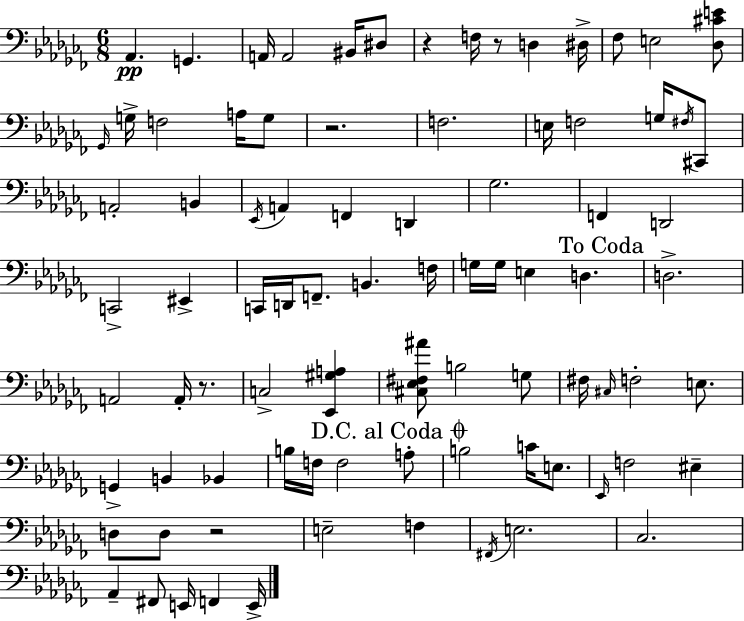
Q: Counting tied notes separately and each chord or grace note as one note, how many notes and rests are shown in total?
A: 85